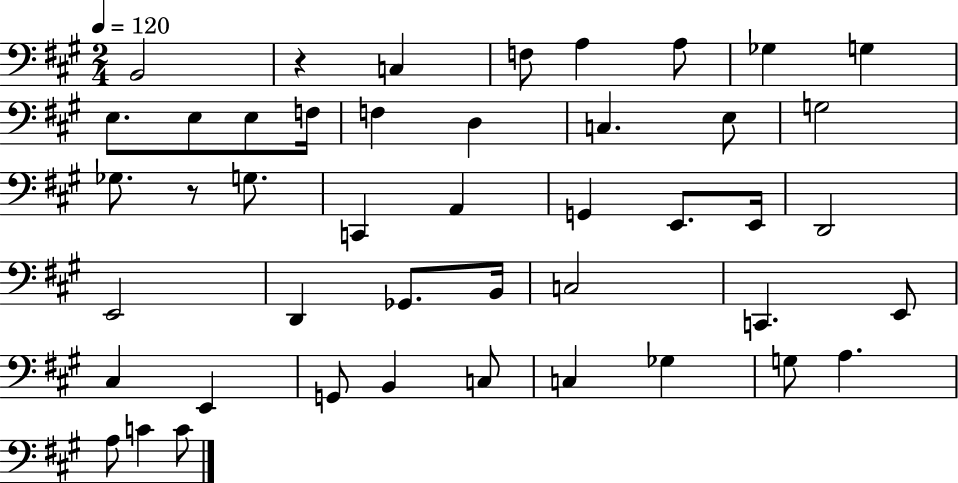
B2/h R/q C3/q F3/e A3/q A3/e Gb3/q G3/q E3/e. E3/e E3/e F3/s F3/q D3/q C3/q. E3/e G3/h Gb3/e. R/e G3/e. C2/q A2/q G2/q E2/e. E2/s D2/h E2/h D2/q Gb2/e. B2/s C3/h C2/q. E2/e C#3/q E2/q G2/e B2/q C3/e C3/q Gb3/q G3/e A3/q. A3/e C4/q C4/e